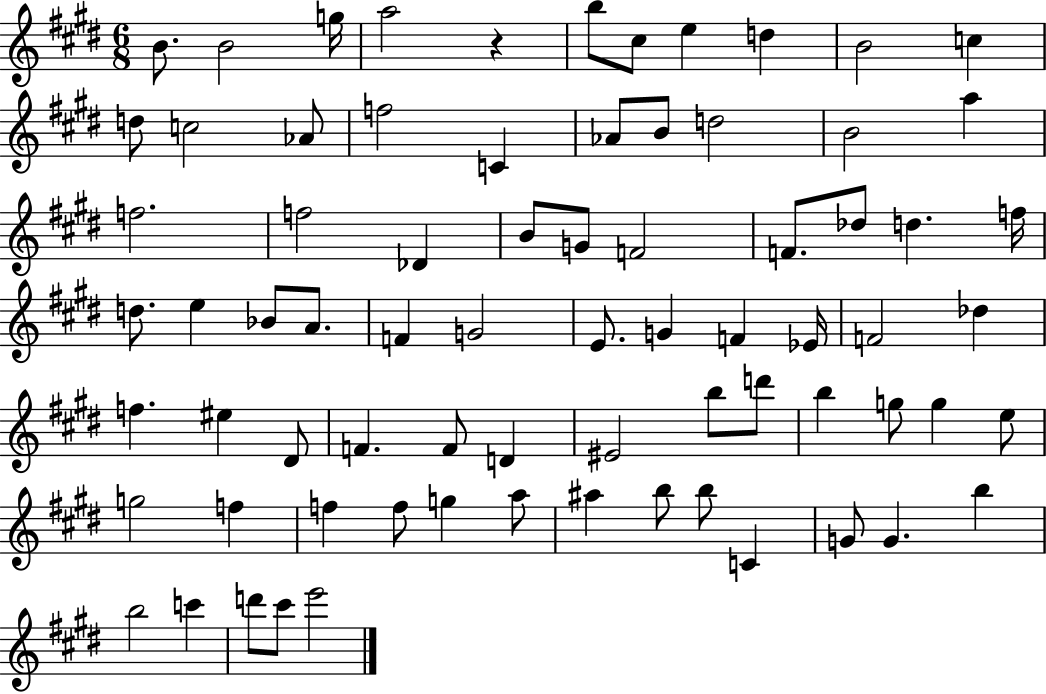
B4/e. B4/h G5/s A5/h R/q B5/e C#5/e E5/q D5/q B4/h C5/q D5/e C5/h Ab4/e F5/h C4/q Ab4/e B4/e D5/h B4/h A5/q F5/h. F5/h Db4/q B4/e G4/e F4/h F4/e. Db5/e D5/q. F5/s D5/e. E5/q Bb4/e A4/e. F4/q G4/h E4/e. G4/q F4/q Eb4/s F4/h Db5/q F5/q. E#5/q D#4/e F4/q. F4/e D4/q E#4/h B5/e D6/e B5/q G5/e G5/q E5/e G5/h F5/q F5/q F5/e G5/q A5/e A#5/q B5/e B5/e C4/q G4/e G4/q. B5/q B5/h C6/q D6/e C#6/e E6/h